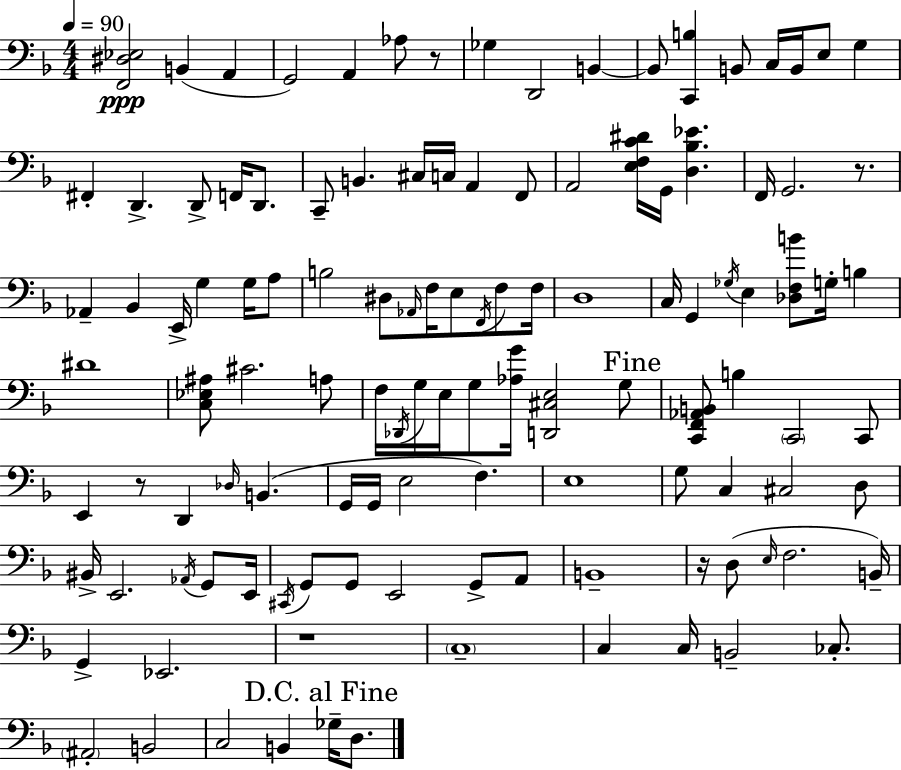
[F2,D#3,Eb3]/h B2/q A2/q G2/h A2/q Ab3/e R/e Gb3/q D2/h B2/q B2/e [C2,B3]/q B2/e C3/s B2/s E3/e G3/q F#2/q D2/q. D2/e F2/s D2/e. C2/e B2/q. C#3/s C3/s A2/q F2/e A2/h [E3,F3,C4,D#4]/s G2/s [D3,Bb3,Eb4]/q. F2/s G2/h. R/e. Ab2/q Bb2/q E2/s G3/q G3/s A3/e B3/h D#3/e {Ab2/s} F3/s E3/e {F2/s} F3/e F3/s D3/w C3/s G2/q {Gb3/s} E3/q [Db3,F3,B4]/e G3/s B3/q D#4/w [C3,Eb3,A#3]/e C#4/h. A3/e F3/s {Db2/s} G3/s E3/s G3/e [Ab3,G4]/s [D2,C#3,E3]/h G3/e [C2,F2,Ab2,B2]/e B3/q C2/h C2/e E2/q R/e D2/q {Db3/s} B2/q. G2/s G2/s E3/h F3/q. E3/w G3/e C3/q C#3/h D3/e B#2/s E2/h. {Ab2/s} G2/e E2/s {C#2/s} G2/e G2/e E2/h G2/e A2/e B2/w R/s D3/e {E3/s} F3/h. B2/s G2/q Eb2/h. R/w C3/w C3/q C3/s B2/h Cb3/e. A#2/h B2/h C3/h B2/q Gb3/s D3/e.